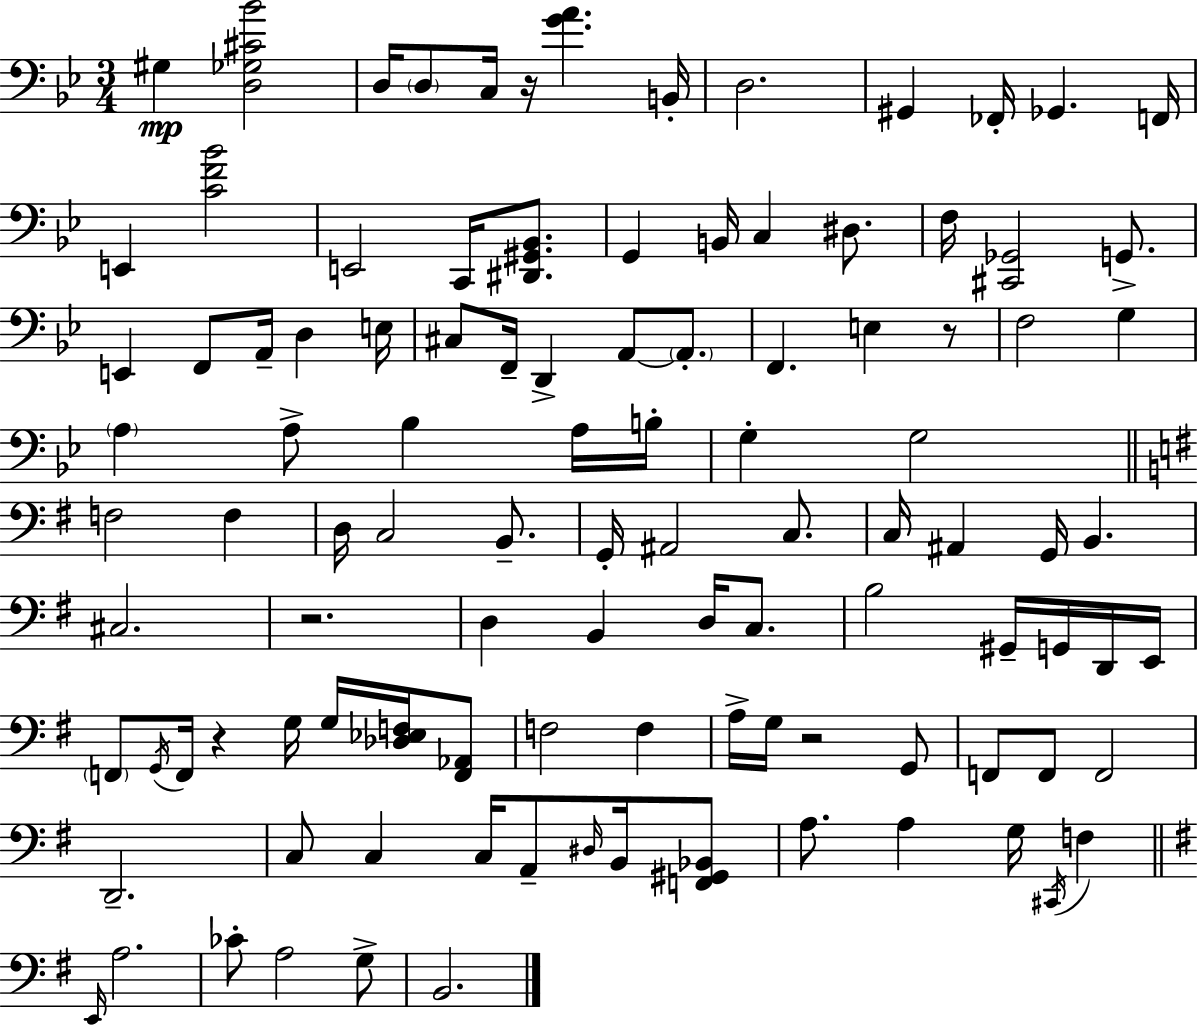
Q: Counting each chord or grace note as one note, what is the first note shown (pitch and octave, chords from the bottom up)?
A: G#3